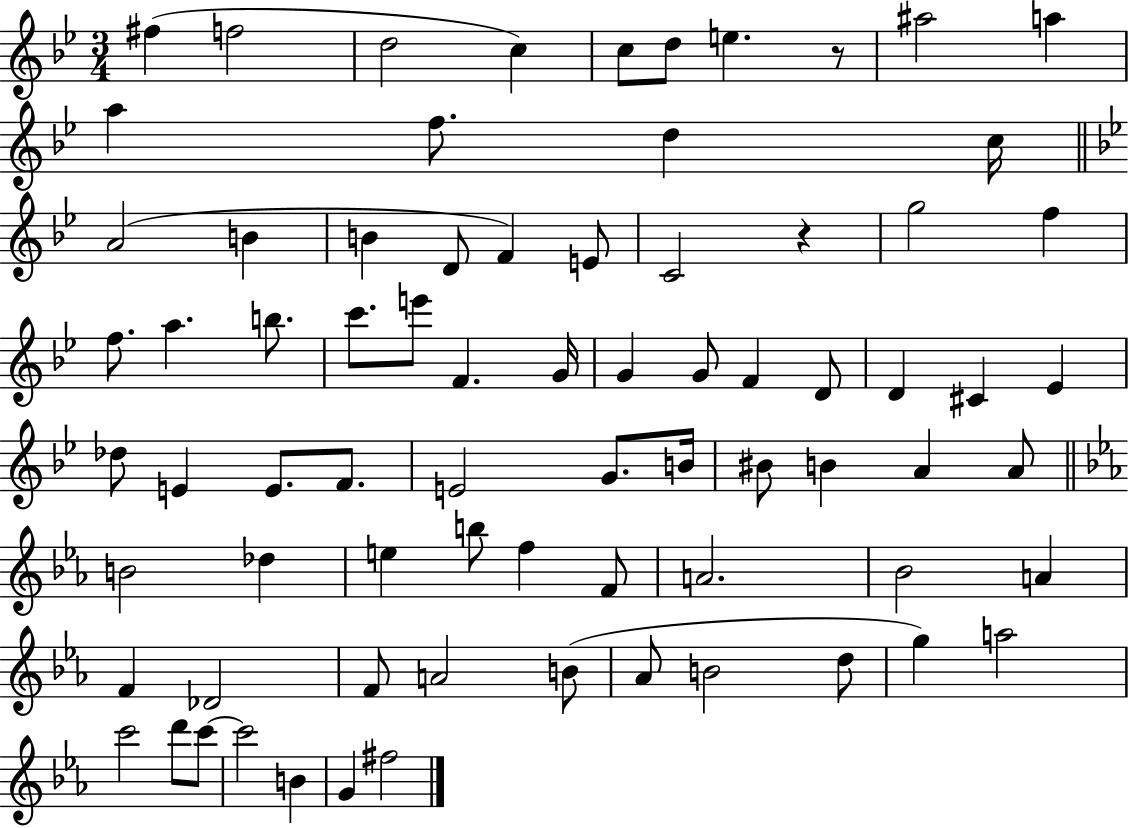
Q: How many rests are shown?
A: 2